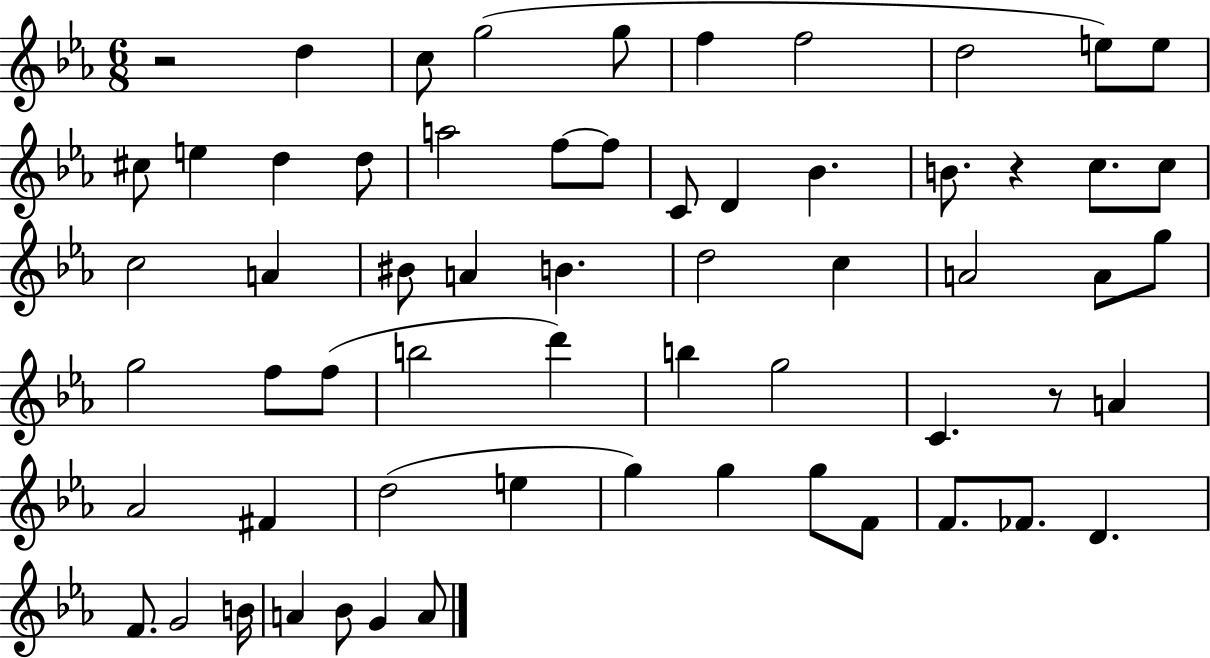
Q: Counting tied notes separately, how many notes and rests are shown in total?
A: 62